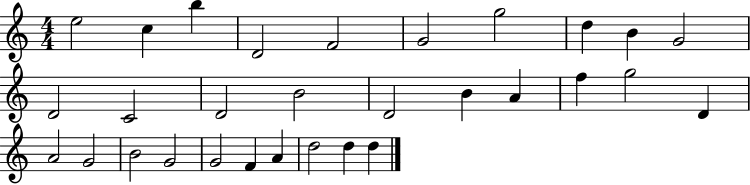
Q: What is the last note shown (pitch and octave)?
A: D5